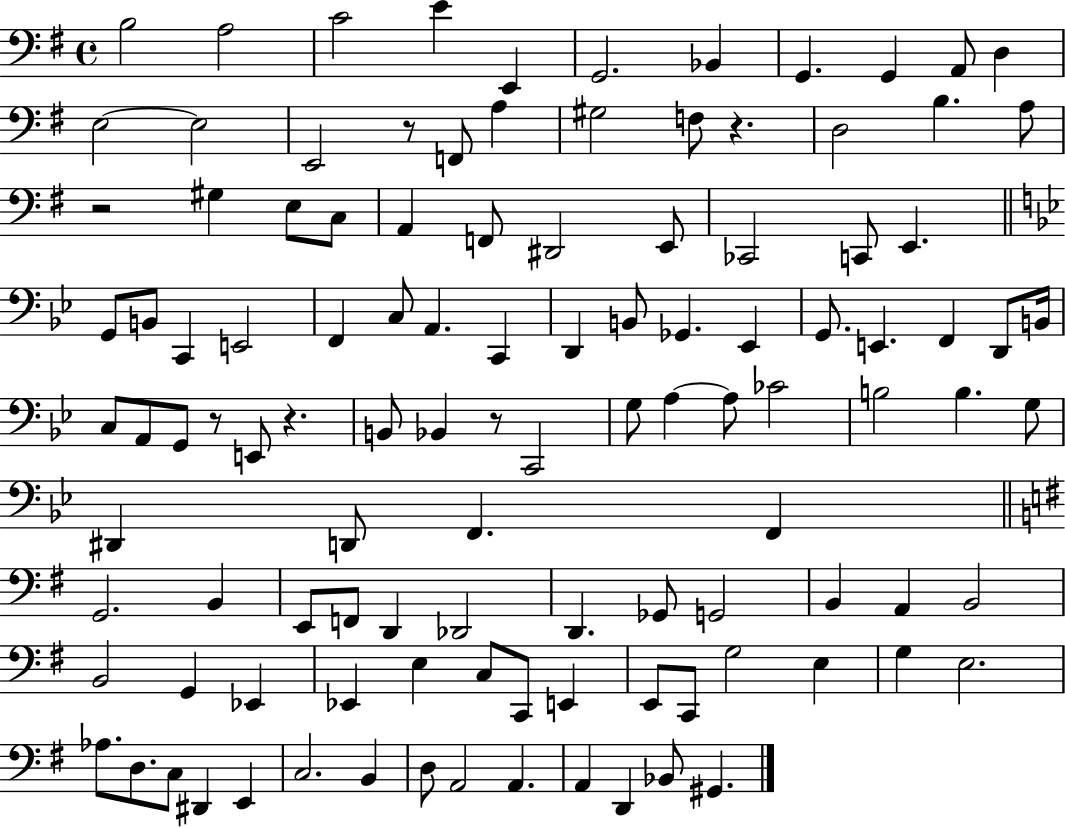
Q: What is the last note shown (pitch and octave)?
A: G#2